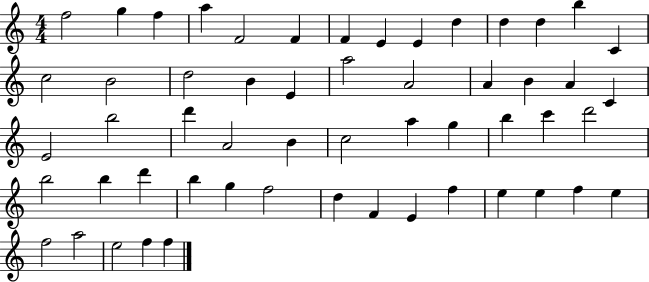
X:1
T:
M:4/4
L:1/8
K:C
f4 g2 f2 | a2 F4 F2 | F2 E2 E2 d2 | d2 d2 b2 C2 |
c4 B4 | d4 B2 E2 | a4 A4 | A2 B2 A2 C2 |
E4 b4 | d'2 A4 B2 | c4 a2 g2 | b2 c'2 d'4 |
b4 b2 d'2 | b2 g2 f4 | d2 F2 E2 f2 | e2 e2 f2 e2 |
f4 a4 | e4 f2 f2 |]